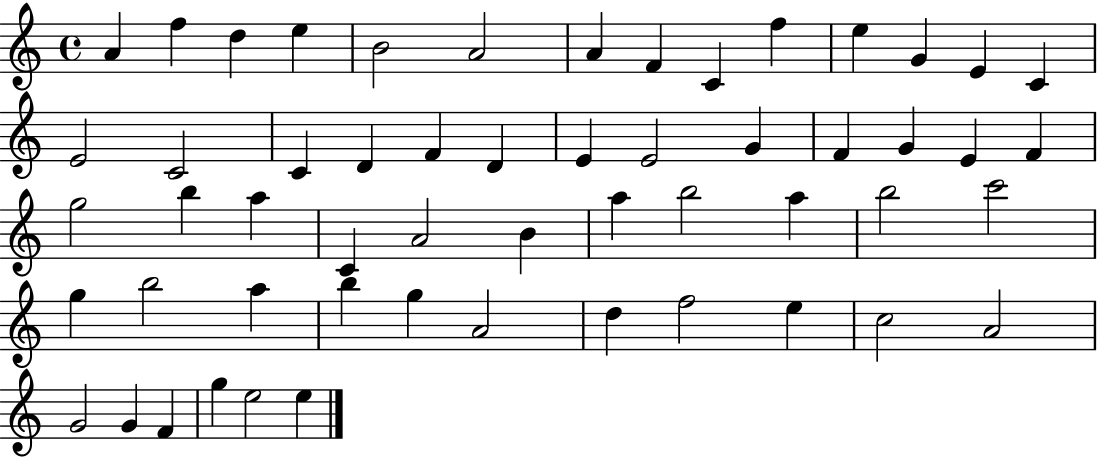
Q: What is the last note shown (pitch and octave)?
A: E5